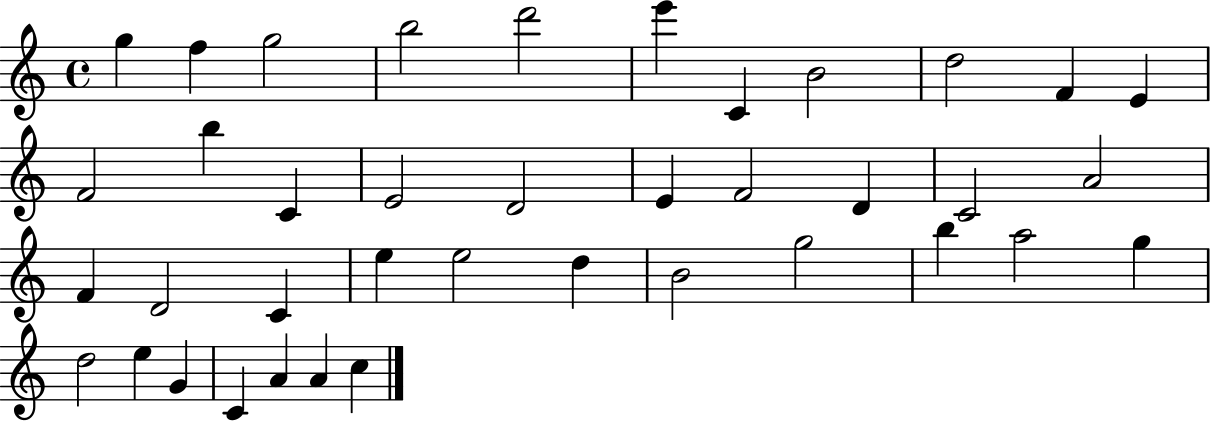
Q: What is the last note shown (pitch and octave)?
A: C5